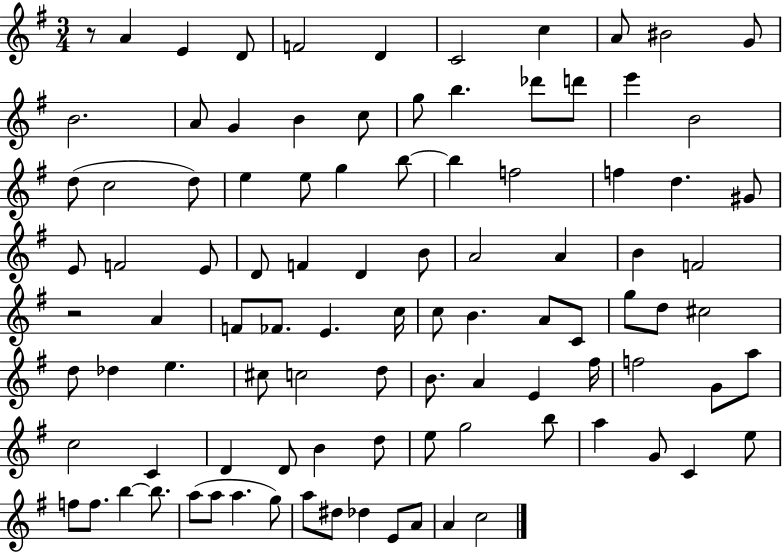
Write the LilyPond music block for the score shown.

{
  \clef treble
  \numericTimeSignature
  \time 3/4
  \key g \major
  r8 a'4 e'4 d'8 | f'2 d'4 | c'2 c''4 | a'8 bis'2 g'8 | \break b'2. | a'8 g'4 b'4 c''8 | g''8 b''4. des'''8 d'''8 | e'''4 b'2 | \break d''8( c''2 d''8) | e''4 e''8 g''4 b''8~ | b''4 f''2 | f''4 d''4. gis'8 | \break e'8 f'2 e'8 | d'8 f'4 d'4 b'8 | a'2 a'4 | b'4 f'2 | \break r2 a'4 | f'8 fes'8. e'4. c''16 | c''8 b'4. a'8 c'8 | g''8 d''8 cis''2 | \break d''8 des''4 e''4. | cis''8 c''2 d''8 | b'8. a'4 e'4 fis''16 | f''2 g'8 a''8 | \break c''2 c'4 | d'4 d'8 b'4 d''8 | e''8 g''2 b''8 | a''4 g'8 c'4 e''8 | \break f''8 f''8. b''4~ b''8. | a''8( a''8 a''4. g''8) | a''8 dis''8 des''4 e'8 a'8 | a'4 c''2 | \break \bar "|."
}